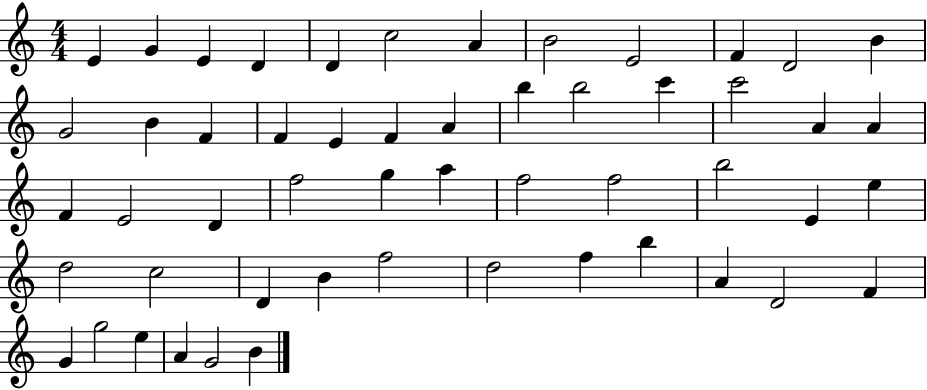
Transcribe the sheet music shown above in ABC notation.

X:1
T:
M:4/4
L:1/8
K:C
E2 G2 E2 D2 | D2 c4 A2 | B4 E4 | F2 D4 B2 |
G4 B2 F2 | F2 E2 F2 A2 | b2 b4 c'2 | c'4 A2 A2 |
F2 E4 D2 | f4 g2 a2 | f4 f4 | b4 E2 e2 |
d4 c4 | D2 B2 f4 | d4 f2 b2 | A2 D4 F2 |
G2 g4 e2 | A2 G4 B2 |]